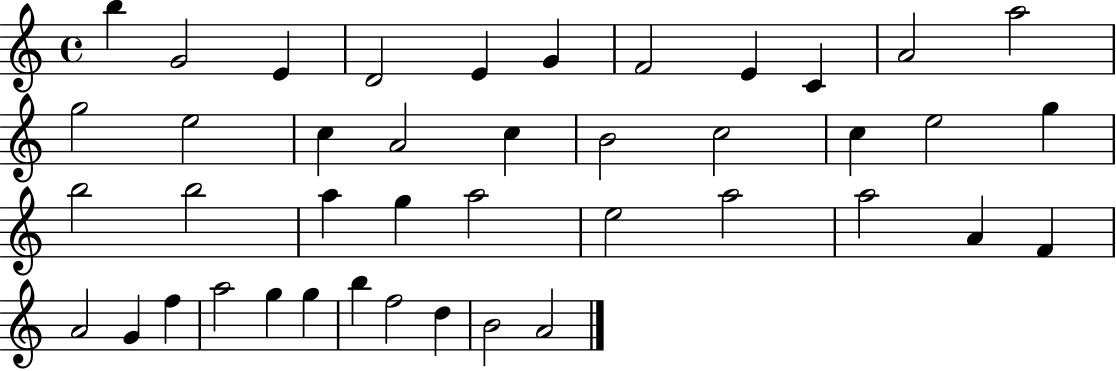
B5/q G4/h E4/q D4/h E4/q G4/q F4/h E4/q C4/q A4/h A5/h G5/h E5/h C5/q A4/h C5/q B4/h C5/h C5/q E5/h G5/q B5/h B5/h A5/q G5/q A5/h E5/h A5/h A5/h A4/q F4/q A4/h G4/q F5/q A5/h G5/q G5/q B5/q F5/h D5/q B4/h A4/h